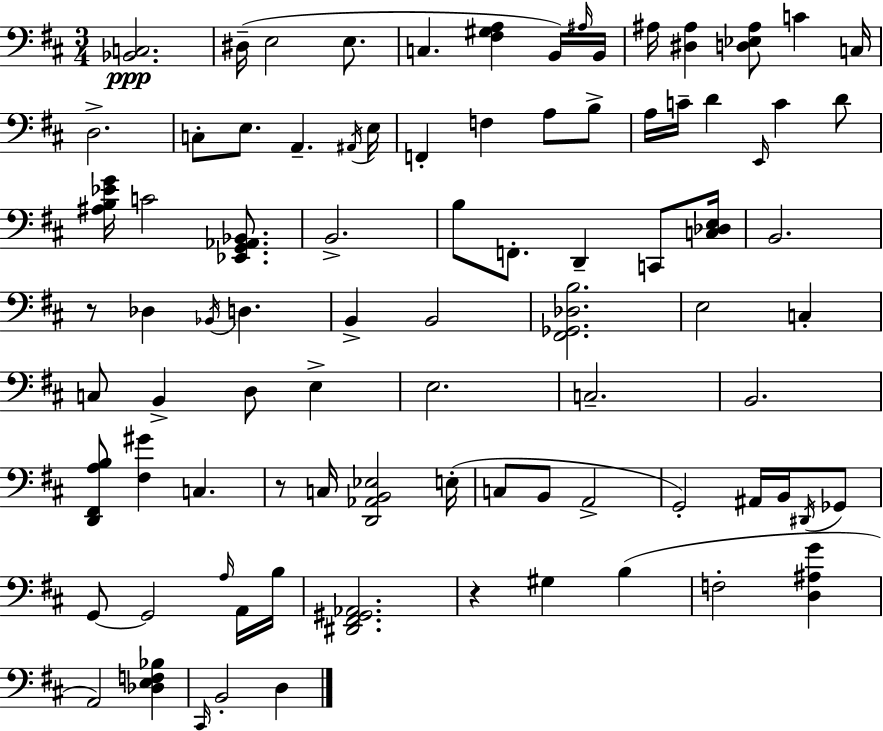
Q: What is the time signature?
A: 3/4